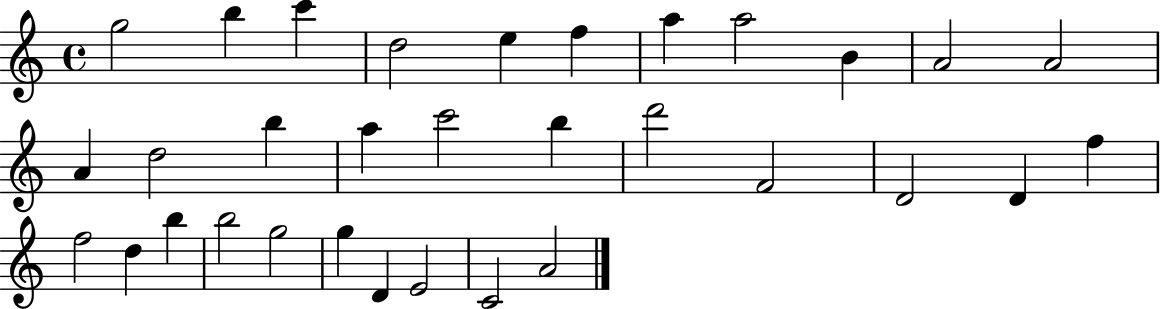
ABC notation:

X:1
T:
M:C
L:1/8
K:C
g4 b2 c'2 | d4 e2 f2 | a2 a4 B2 | A4 A4 |
A2 d4 b2 | a2 c'4 b2 | d'4 F4 | D4 D2 f2 |
f4 d2 b2 | b4 g4 | g2 D2 E4 | C4 A4 |]